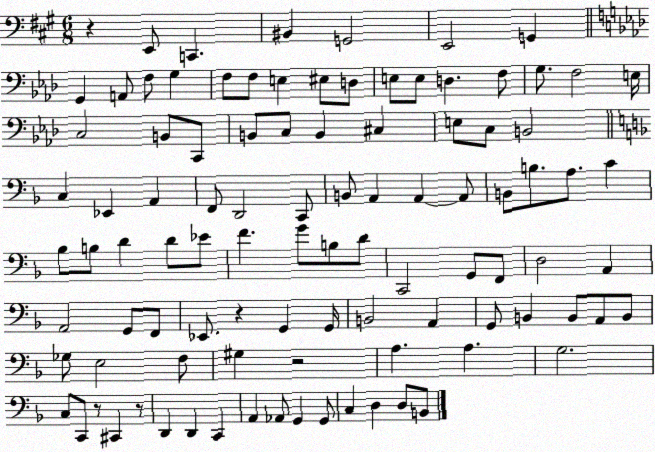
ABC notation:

X:1
T:
M:6/8
L:1/8
K:A clef=bass
z2 E,, =C,,3 | ^B,,2 =G,,4 | E,,4 =G,,2 ||
K:Ab clef=bass
G,,2 =A,, F, G,2 | F, F, =E,2 ^E, =D, | =E, =E, =D,3 F, | G,3/2 F,4 =E,/2 |
C,4 =B,, C,, | =B,, C, =B,,2 ^C,2 | =E, C, =B,,4 ||
K:Dm clef=bass
C,2 _E,,2 A,,2 | F,, D,,4 C,, | =B,, A,,2 A,,2- A,, | =B,, =B,3/2 A,3/2 C2 |
B, =B, D2 D _E | F3 G =B, D | C,,4 G,, F,, | D,4 A,,2 |
A,,4 G,, F,, | _E,,3/2 z2 G,,2 G,,/2 | =B,,4 A,,2 | G,, =B,,2 =B,, A,, =B,, |
_G, E,4 F, | ^G,2 z4 | A,3 A,3 | G,6 |
C, C,, z ^C,,2 z | D,,2 D,,2 C,,2 | A,,2 _A,, G,,2 G,, | C,2 D,2 D, =B,, |]